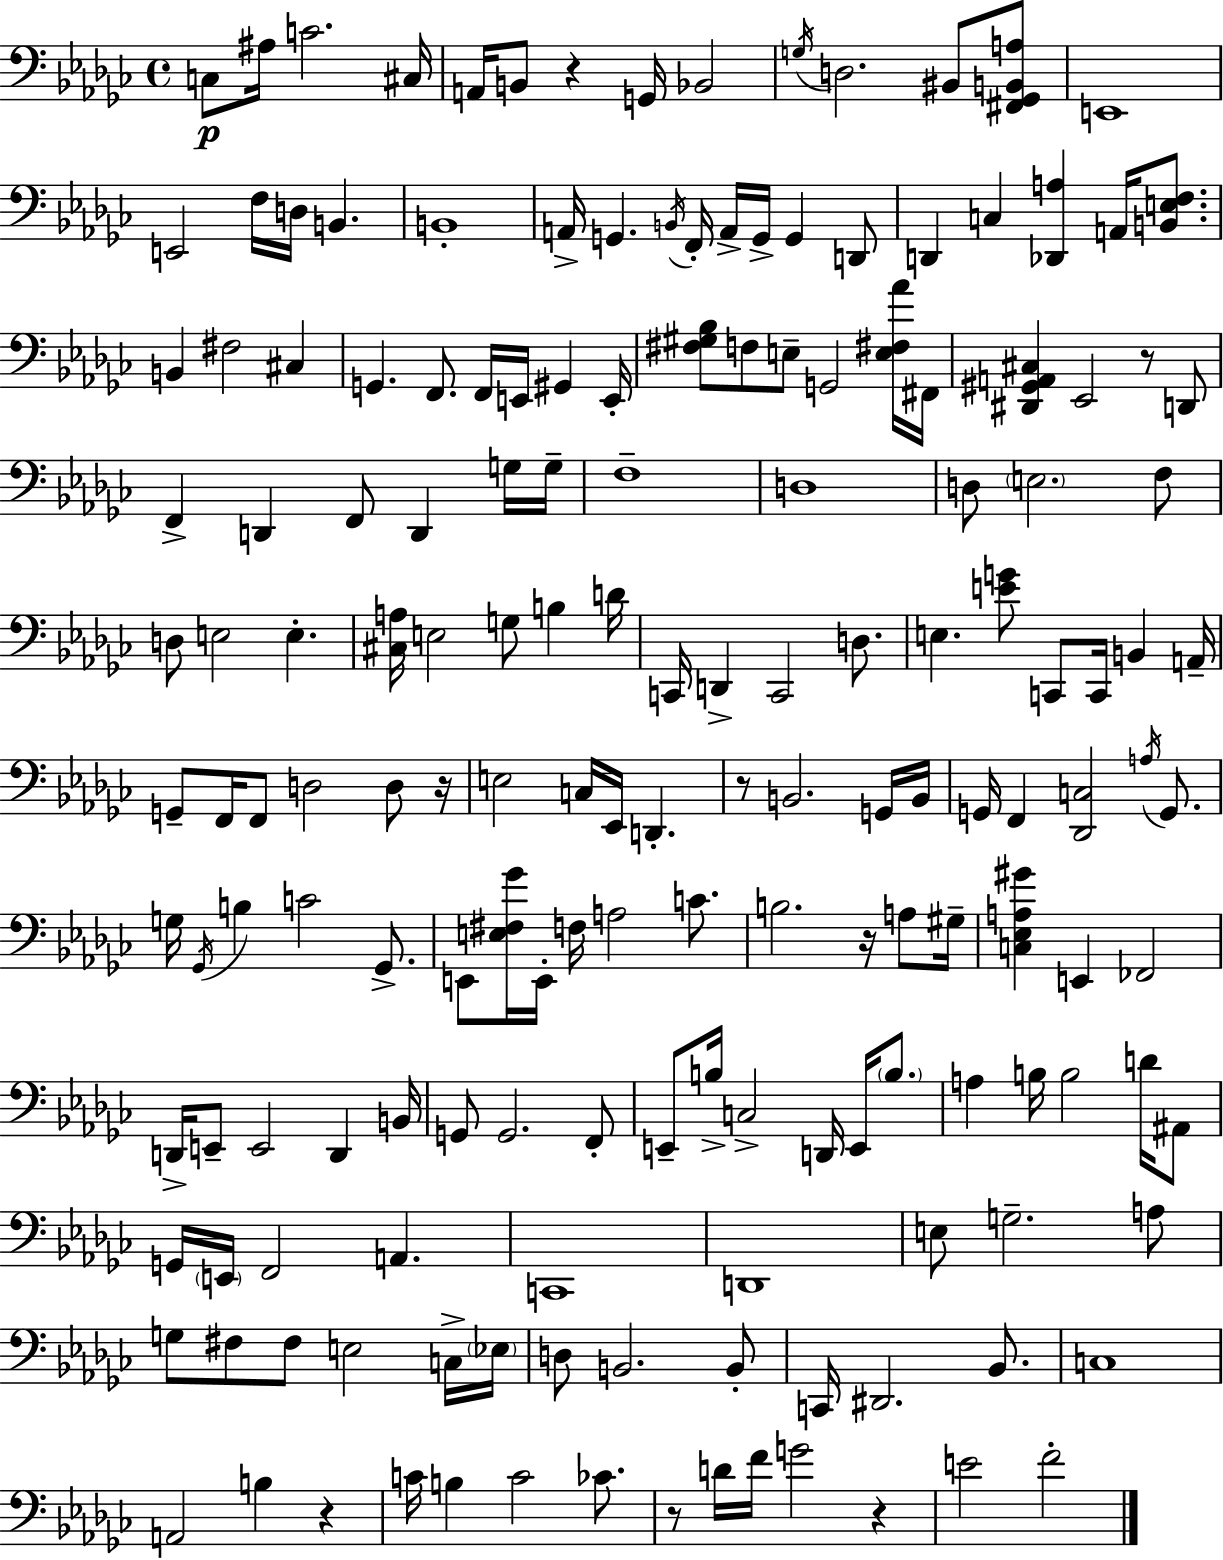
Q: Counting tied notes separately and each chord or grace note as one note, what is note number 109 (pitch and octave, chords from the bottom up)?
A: G#3